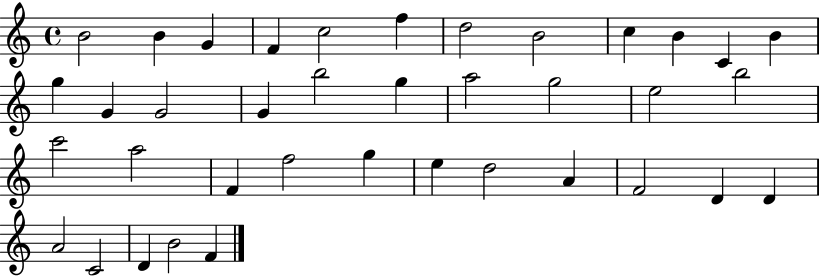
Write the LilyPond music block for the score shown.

{
  \clef treble
  \time 4/4
  \defaultTimeSignature
  \key c \major
  b'2 b'4 g'4 | f'4 c''2 f''4 | d''2 b'2 | c''4 b'4 c'4 b'4 | \break g''4 g'4 g'2 | g'4 b''2 g''4 | a''2 g''2 | e''2 b''2 | \break c'''2 a''2 | f'4 f''2 g''4 | e''4 d''2 a'4 | f'2 d'4 d'4 | \break a'2 c'2 | d'4 b'2 f'4 | \bar "|."
}